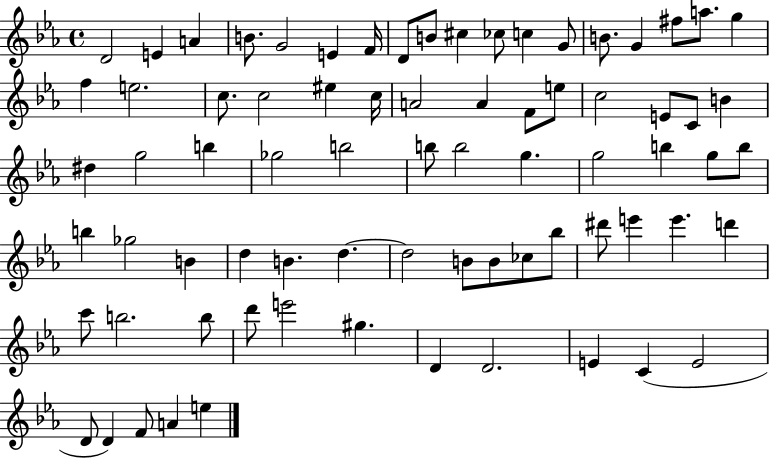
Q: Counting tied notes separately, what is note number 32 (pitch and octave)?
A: B4